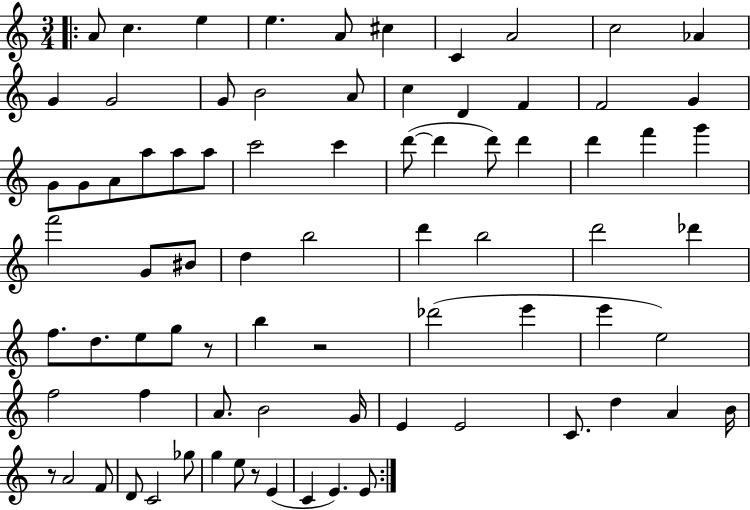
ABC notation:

X:1
T:
M:3/4
L:1/8
K:C
|: A c3 e2 | e3 A ^c2 | C2 A4 | c4 _A2 |
G2 G4 | G B4 A | c2 D2 F2 | F4 G2 |
G G A a a a | c'4 c'2 | (d'- d'2 d') d'2 | d'2 f'2 g'2 |
f'4 G ^B | d2 b4 | d'2 b4 | d'4 _d'2 |
f3/2 d3/2 e g z | b2 z4 | (_d'4 e'2 | e'2 e4) |
f4 f2 | A3/2 B4 G/2 | E2 E4 | C3/2 d2 A2 B/2 |
z A4 F | D C4 _g | g2 e z (E2 | C2 E3) E :|